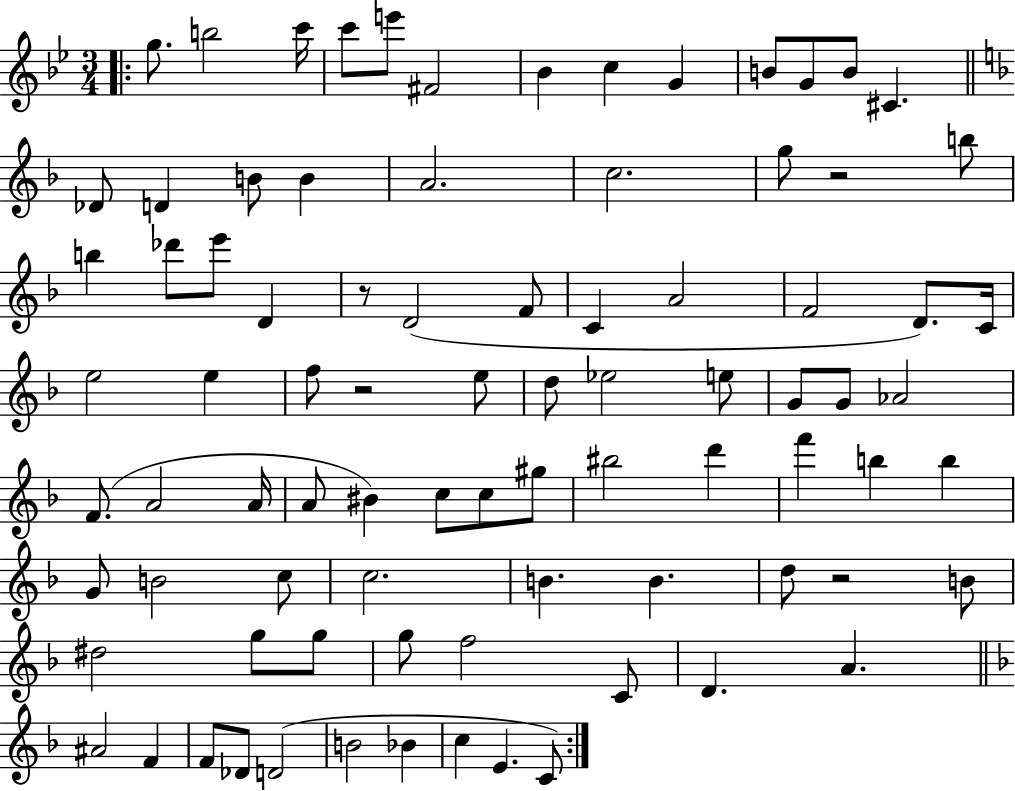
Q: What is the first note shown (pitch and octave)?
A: G5